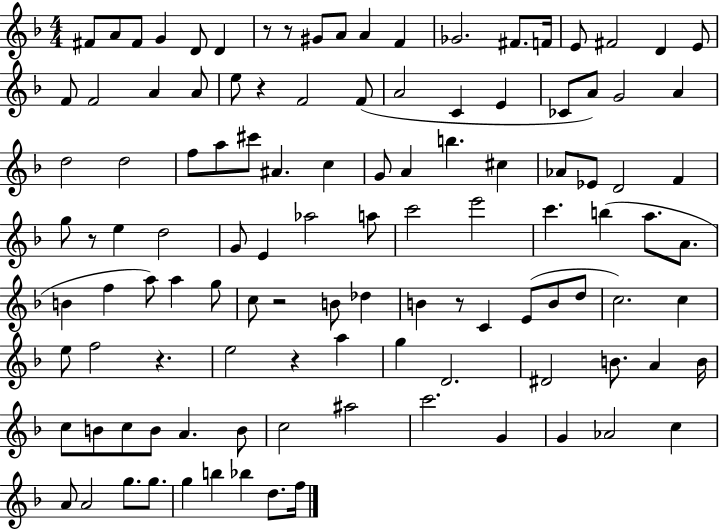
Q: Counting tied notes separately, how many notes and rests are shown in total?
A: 114